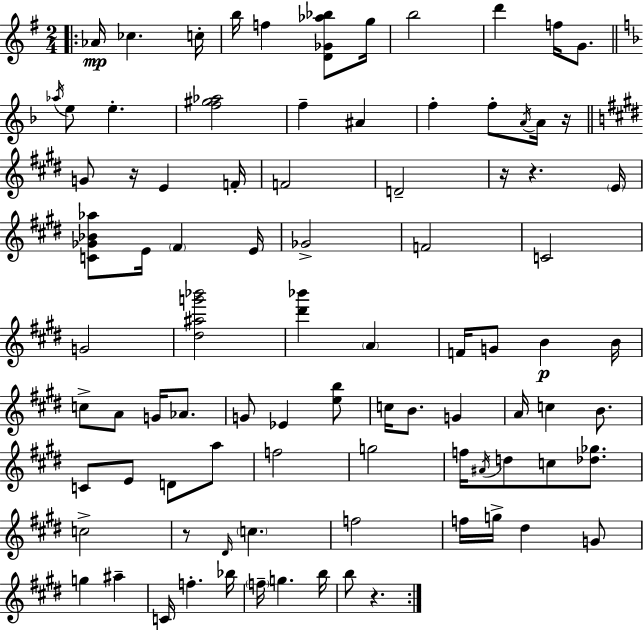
{
  \clef treble
  \numericTimeSignature
  \time 2/4
  \key g \major
  \repeat volta 2 { \bar ".|:" aes'16\mp ces''4. c''16-. | b''16 f''4 <d' ges' aes'' bes''>8 g''16 | b''2 | d'''4 f''16 g'8. | \break \bar "||" \break \key f \major \acciaccatura { aes''16 } e''8 e''4.-. | <f'' gis'' aes''>2 | f''4-- ais'4 | f''4-. f''8-. \acciaccatura { a'16 } a'16 r16 | \break \bar "||" \break \key e \major g'8 r16 e'4 f'16-. | f'2 | d'2-- | r16 r4. \parenthesize e'16 | \break <c' ges' bes' aes''>8 e'16 \parenthesize fis'4 e'16 | ges'2-> | f'2 | c'2 | \break g'2 | <dis'' ais'' g''' bes'''>2 | <dis''' bes'''>4 \parenthesize a'4 | f'16 g'8 b'4\p b'16 | \break c''8-> a'8 g'16 aes'8. | g'8 ees'4 <e'' b''>8 | c''16 b'8. g'4 | a'16 c''4 b'8. | \break c'8 e'8 d'8 a''8 | f''2 | g''2 | f''16 \acciaccatura { ais'16 } d''8 c''8 <des'' ges''>8. | \break c''2-> | r8 \grace { dis'16 } \parenthesize c''4. | f''2 | f''16 g''16-> dis''4 g'8 | \break g''4 ais''4-- | c'16 f''4.-. bes''16 | \parenthesize f''16-- g''4. b''16 | b''8 r4. | \break }
}